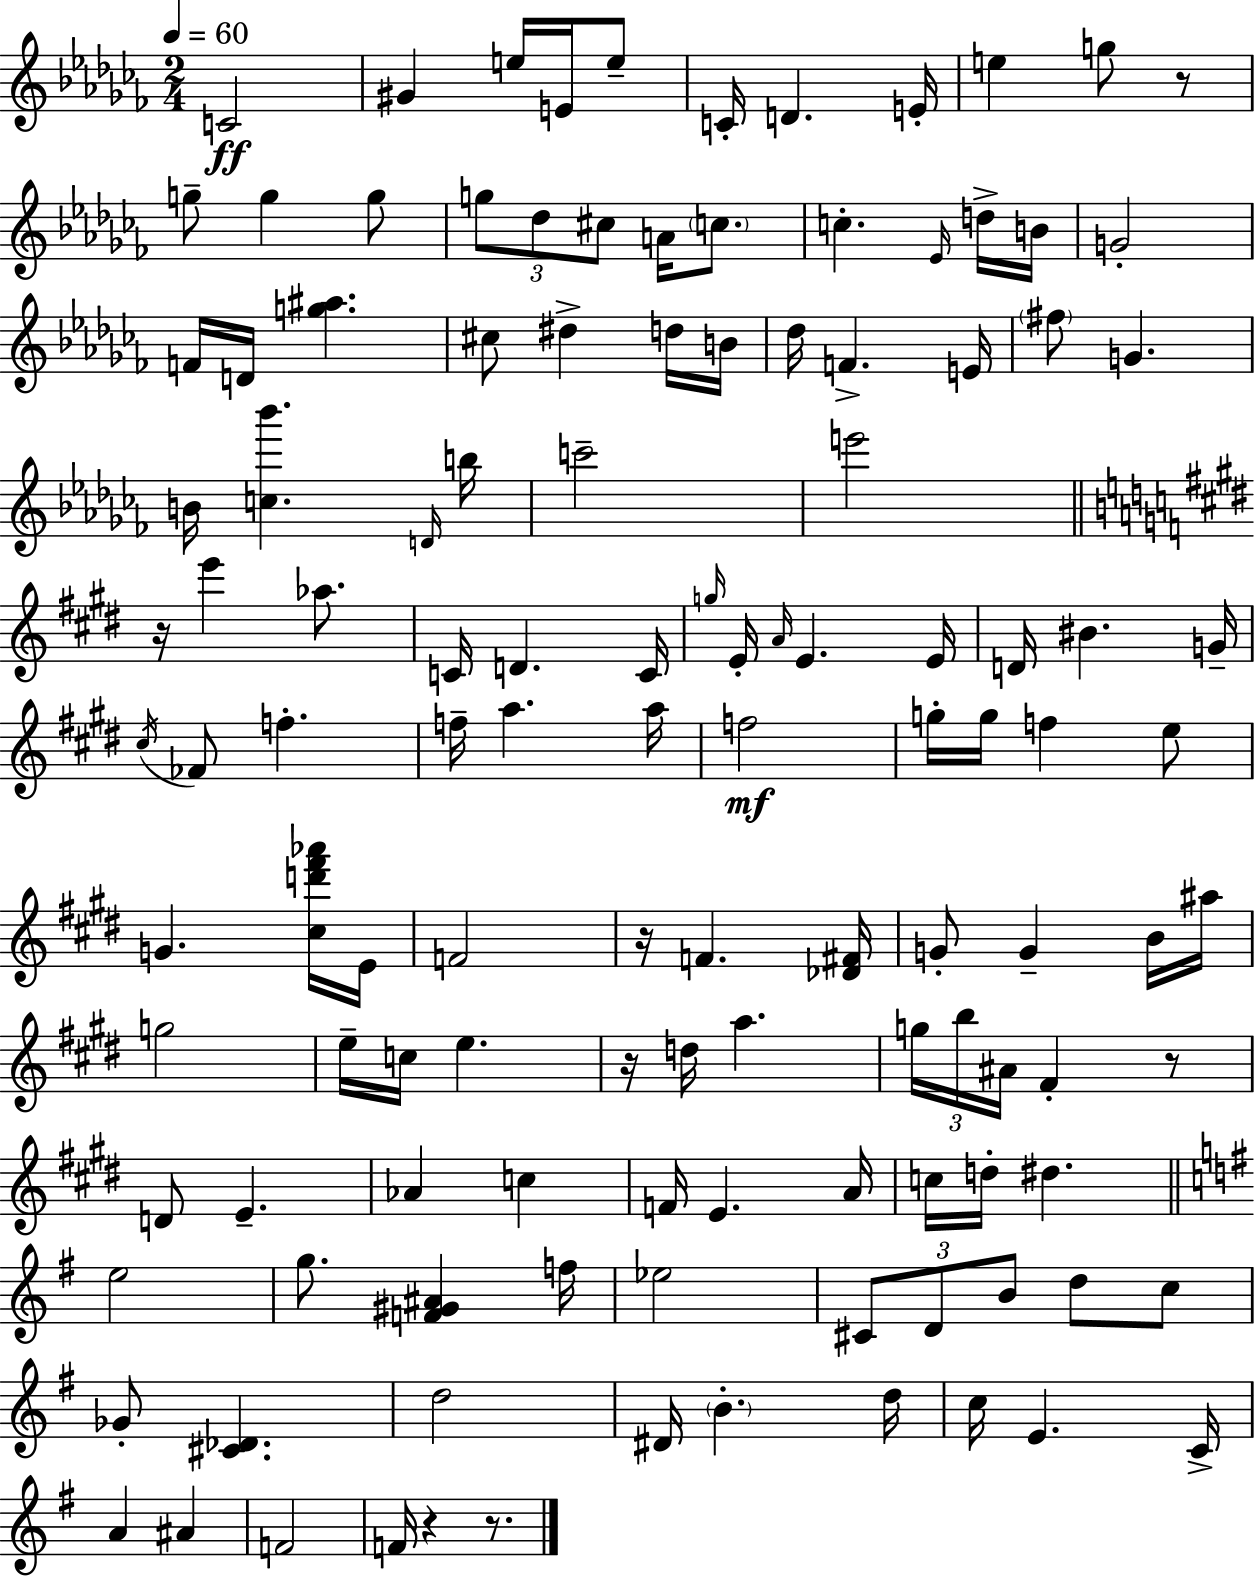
{
  \clef treble
  \numericTimeSignature
  \time 2/4
  \key aes \minor
  \tempo 4 = 60
  c'2\ff | gis'4 e''16 e'16 e''8-- | c'16-. d'4. e'16-. | e''4 g''8 r8 | \break g''8-- g''4 g''8 | \tuplet 3/2 { g''8 des''8 cis''8 } a'16 \parenthesize c''8. | c''4.-. \grace { ees'16 } d''16-> b'16 | g'2-. | \break f'16 d'16 <g'' ais''>4. | cis''8 dis''4-> d''16 b'16 | des''16 f'4.-> e'16 | \parenthesize fis''8 g'4. | \break b'16 <c'' bes'''>4. \grace { d'16 } b''16 | c'''2-- | e'''2 | \bar "||" \break \key e \major r16 e'''4 aes''8. | c'16 d'4. c'16 | \grace { g''16 } e'16-. \grace { a'16 } e'4. e'16 | d'16 bis'4. g'16-- | \break \acciaccatura { cis''16 } fes'8 f''4.-. | f''16-- a''4. a''16 | f''2\mf | g''16-. g''16 f''4 e''8 | \break g'4. <cis'' d''' fis''' aes'''>16 e'16 | f'2 | r16 f'4. <des' fis'>16 | g'8-. g'4-- b'16 ais''16 | \break g''2 | e''16-- c''16 e''4. | r16 d''16 a''4. | \tuplet 3/2 { g''16 b''16 ais'16 } fis'4-. r8 | \break d'8 e'4.-- | aes'4 c''4 | f'16 e'4. a'16 | c''16 d''16-. dis''4. | \break \bar "||" \break \key g \major e''2 | g''8. <f' gis' ais'>4 f''16 | ees''2 | \tuplet 3/2 { cis'8 d'8 b'8 } d''8 c''8 | \break ges'8-. <cis' des'>4. | d''2 | dis'16 \parenthesize b'4.-. d''16 | c''16 e'4. c'16-> | \break a'4 ais'4 | f'2 | f'16 r4 r8. | \bar "|."
}